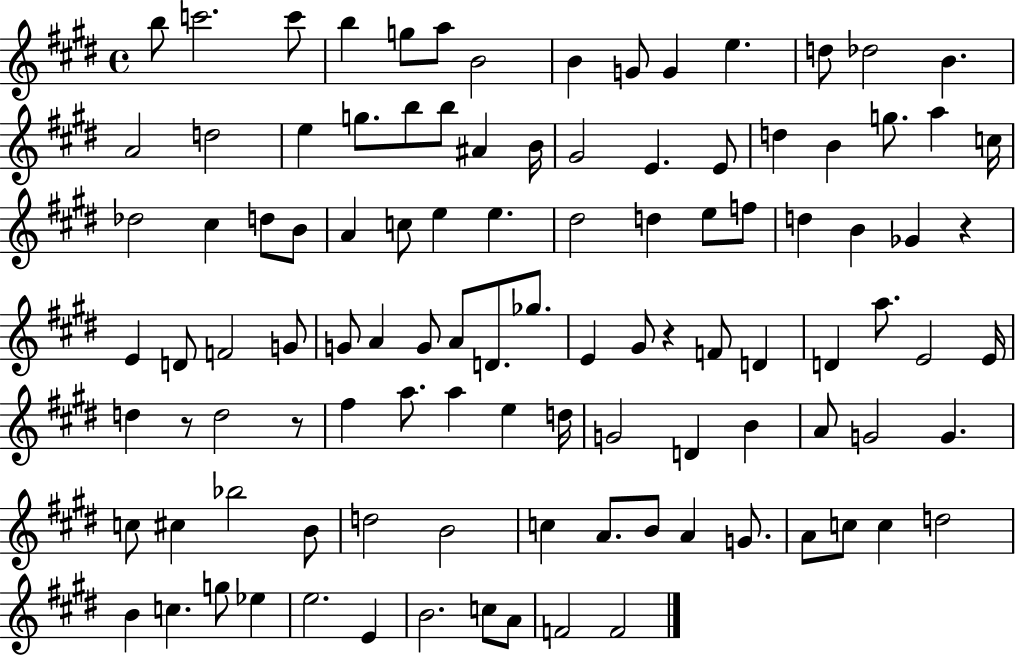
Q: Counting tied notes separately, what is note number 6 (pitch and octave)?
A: A5